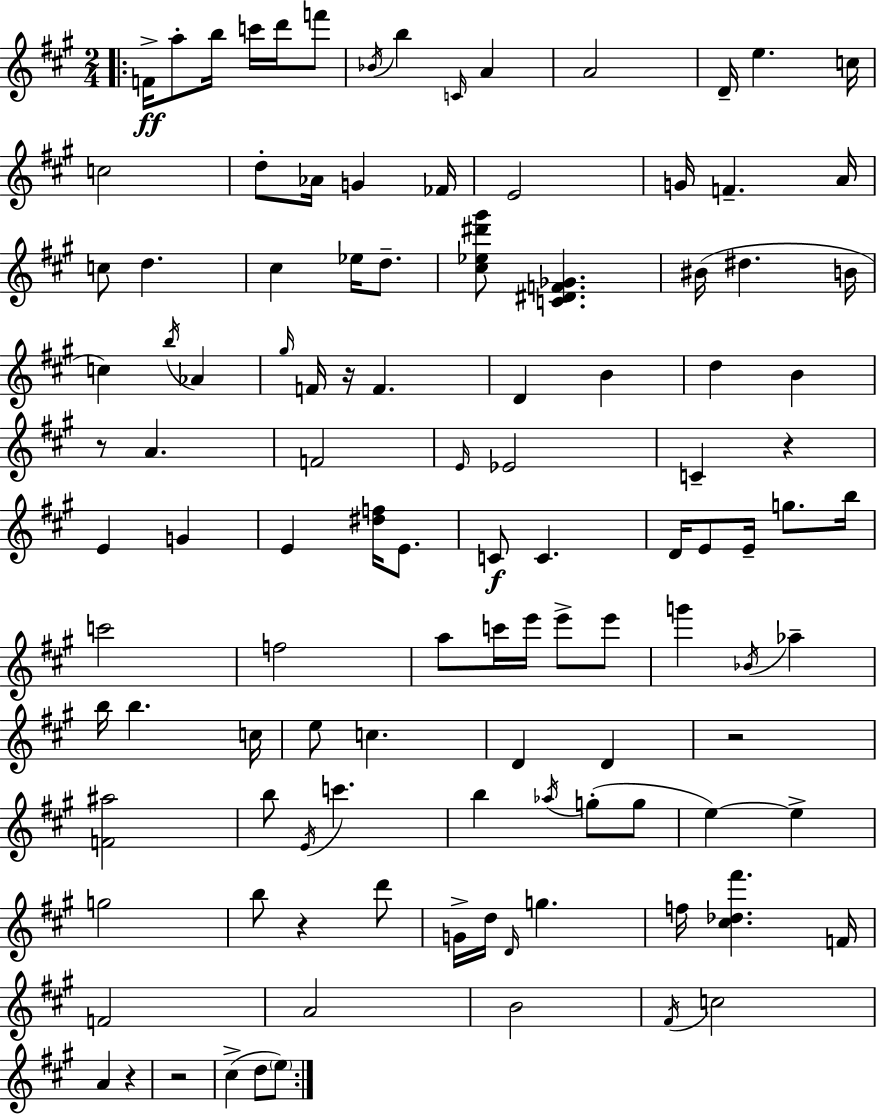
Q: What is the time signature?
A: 2/4